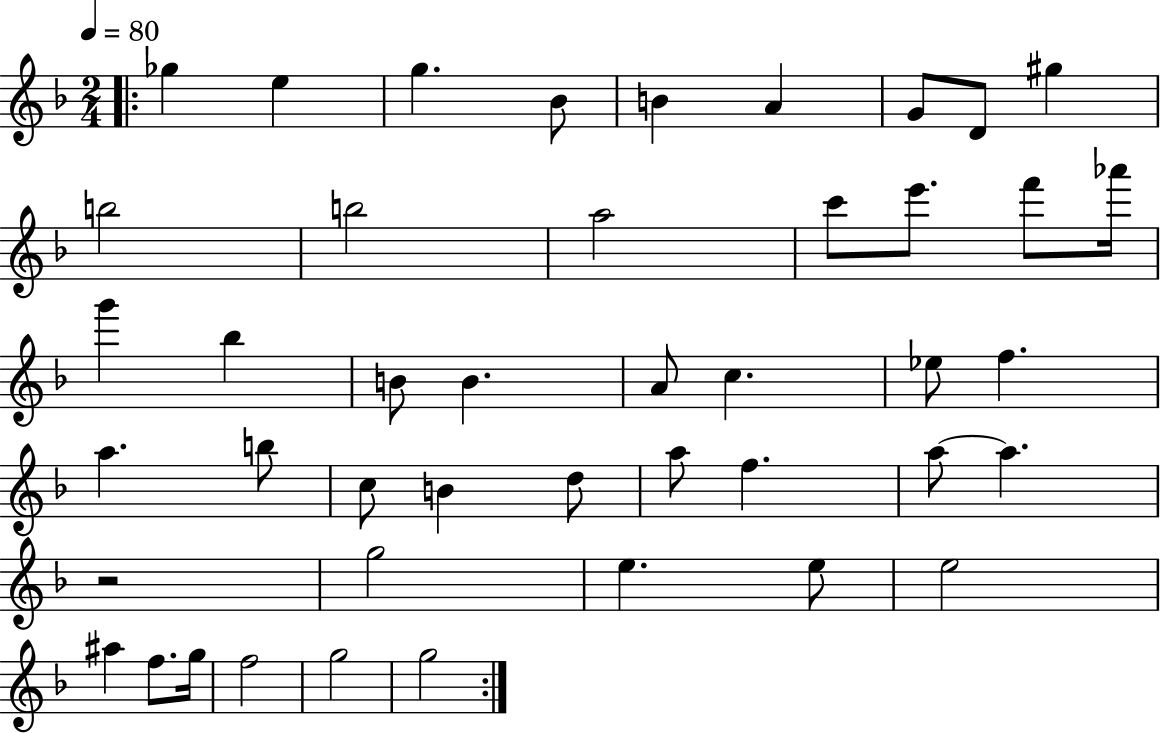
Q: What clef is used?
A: treble